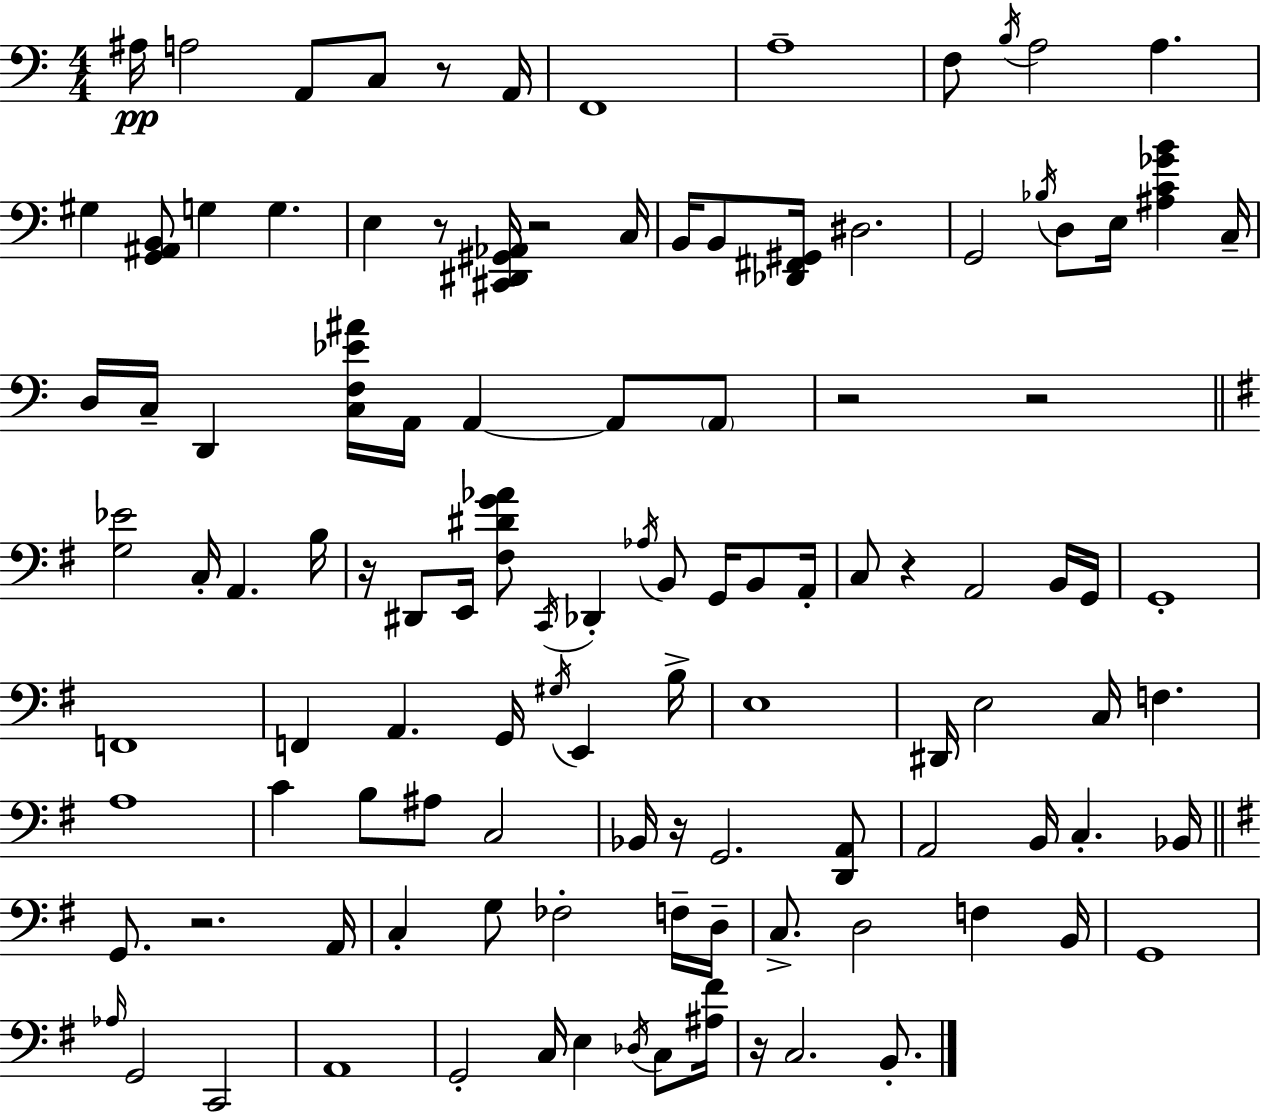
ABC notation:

X:1
T:
M:4/4
L:1/8
K:C clef=bass
!pp!^A,/2 =A,4 =A,, C, z =A,,/2 | F,,8 | !tenuto!A,8 | F, {/B,/2} A,4 A,3 |
^G,2 [=G,,^A,,B,,] =G,2 =G,3 | E,2 z [^C,,^D,,^G,,_A,,]/2 z4 =C,/2 | B,,/2 B,, [_D,,^F,,^G,,]/2 ^D,6 | G,,4 {/_B,/2} D, E,/2 [^A,C_G=B]2 !tenuto!C,/2 |
D,/2 !tenuto!C,/2 D,,2 [C,F,_E^A]/2 =A,,/2 =A,,2- =A,, =A,, | z4 z4 ||
K:G clef=bass
[G,_E]4 .C,/2 A,,3 B,/2 | z/2 ^D,, E,,/2 [F,^DG_A] {/C,,/2} ._D,,2 {/_A,/2} B,, G,,/2 B,, .=A,,/2 | C, z2 A,,4 B,,/2 G,,/2 | .G,,8 |
=F,,8 | =F,,2 A,,3 G,,/2 {/^G,/2} E,,2 !accent!B,/2 | E,8 | ^D,,/2 E,4 C,/2 =F,3 |
A,8 | C2 B, ^A, C,4 | _B,,/2 z/2 G,,6 [D,,A,,] | A,,4 B,,/2 .C,3 _B,,/2 ||
K:Em clef=bass
G,,3/2 z6 A,,/2 | .C,2 G, ._F,4 !tenuto!=F,/2 !tenuto!D,/2 | !accent!C,3/2 D,4 =F,2 B,,/2 | G,,8 |
{_A,/2} G,,4 C,,4 | A,,8 | .G,,4 C,/2 E,2 {/_D,/2} C, [^A,F]/2 | z/2 C,6 .B,,3/2 |]